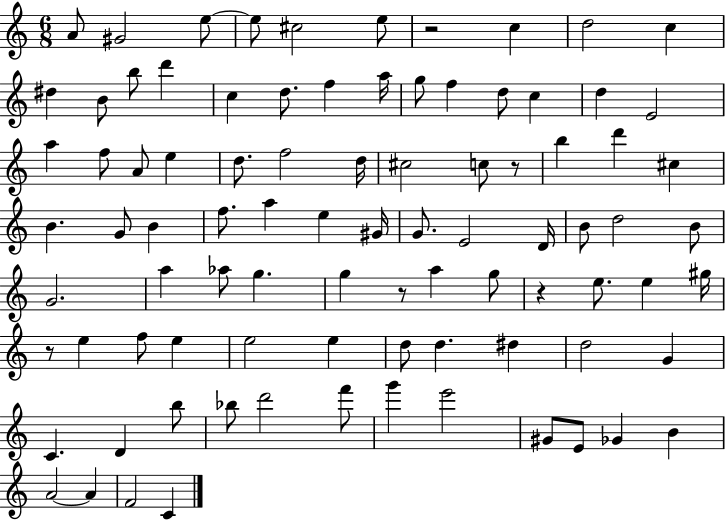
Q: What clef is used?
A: treble